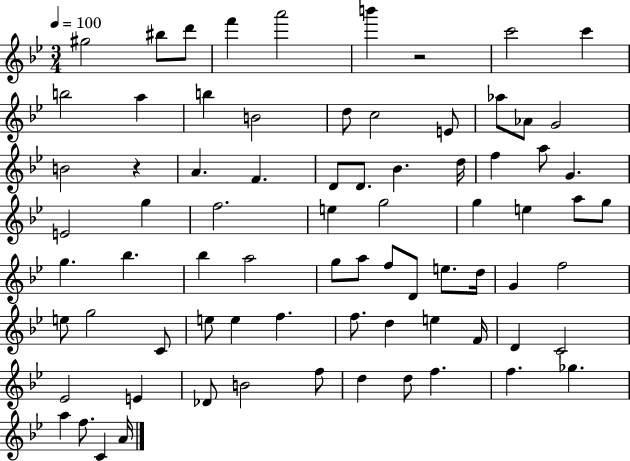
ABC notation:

X:1
T:
M:3/4
L:1/8
Q:1/4=100
K:Bb
^g4 ^b d' | f'2 a'4 | =b'2 z4 | c'4 c'2 |
=b4 a2 | =b2 =B4 | d c4 =E | _a _A G4 |
=B4 z2 | A3 F3 | D D3/2 B3 d/2 | f2 a G3 |
=E4 g2 | f6 | =e2 g4 | g2 =e2 a g |
g3 b3 | b2 a4 | g a f D =e3/2 d/2 | G2 f4 |
=e g4 C | =e =e2 f3 | f3/2 d2 =e2 F/2 | D2 C4 |
E4 =E2 | _D =B4 f | d2 d f3 | f3 _g3 |
a2 f3/2 C2 A/2 |]